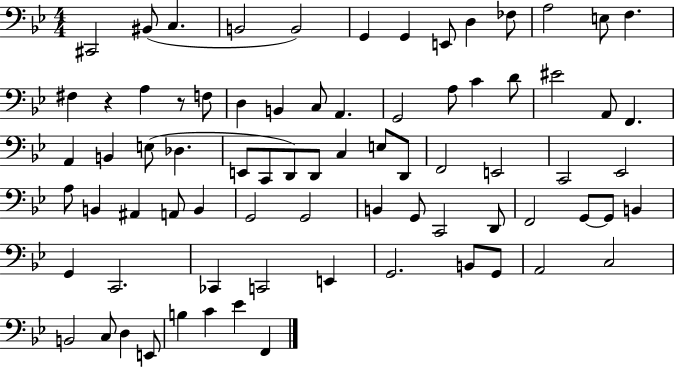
C#2/h B#2/e C3/q. B2/h B2/h G2/q G2/q E2/e D3/q Fb3/e A3/h E3/e F3/q. F#3/q R/q A3/q R/e F3/e D3/q B2/q C3/e A2/q. G2/h A3/e C4/q D4/e E#4/h A2/e F2/q. A2/q B2/q E3/e Db3/q. E2/e C2/e D2/e D2/e C3/q E3/e D2/e F2/h E2/h C2/h Eb2/h A3/e B2/q A#2/q A2/e B2/q G2/h G2/h B2/q G2/e C2/h D2/e F2/h G2/e G2/e B2/q G2/q C2/h. Cb2/q C2/h E2/q G2/h. B2/e G2/e A2/h C3/h B2/h C3/e D3/q E2/e B3/q C4/q Eb4/q F2/q